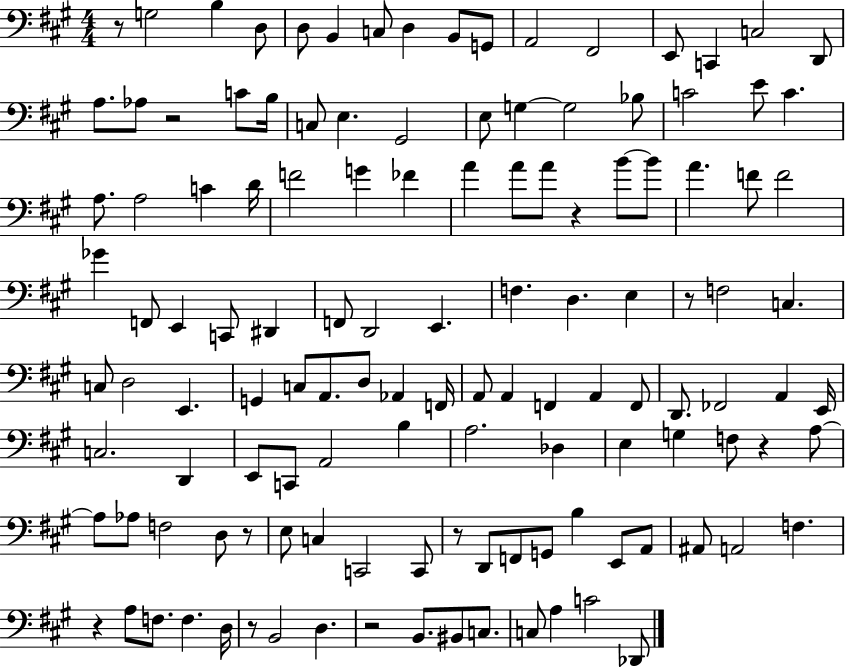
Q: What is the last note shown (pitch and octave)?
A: Db2